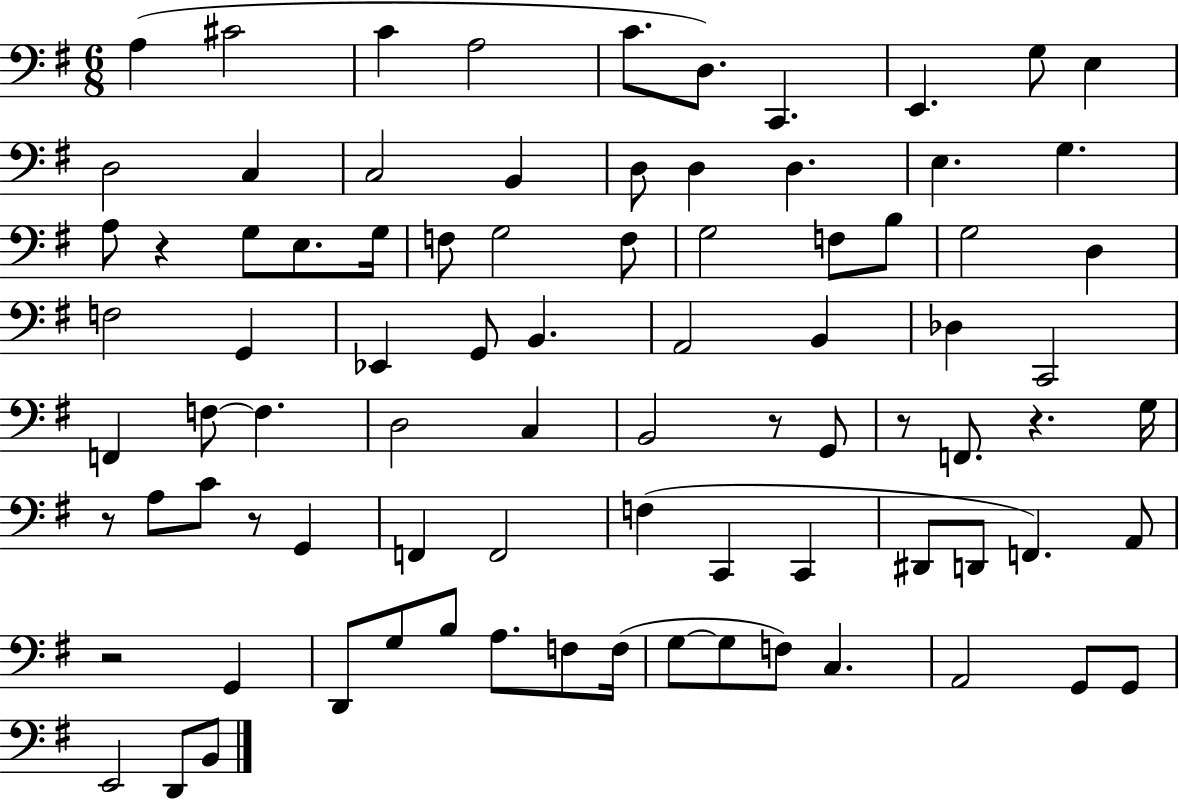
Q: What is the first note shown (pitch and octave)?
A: A3